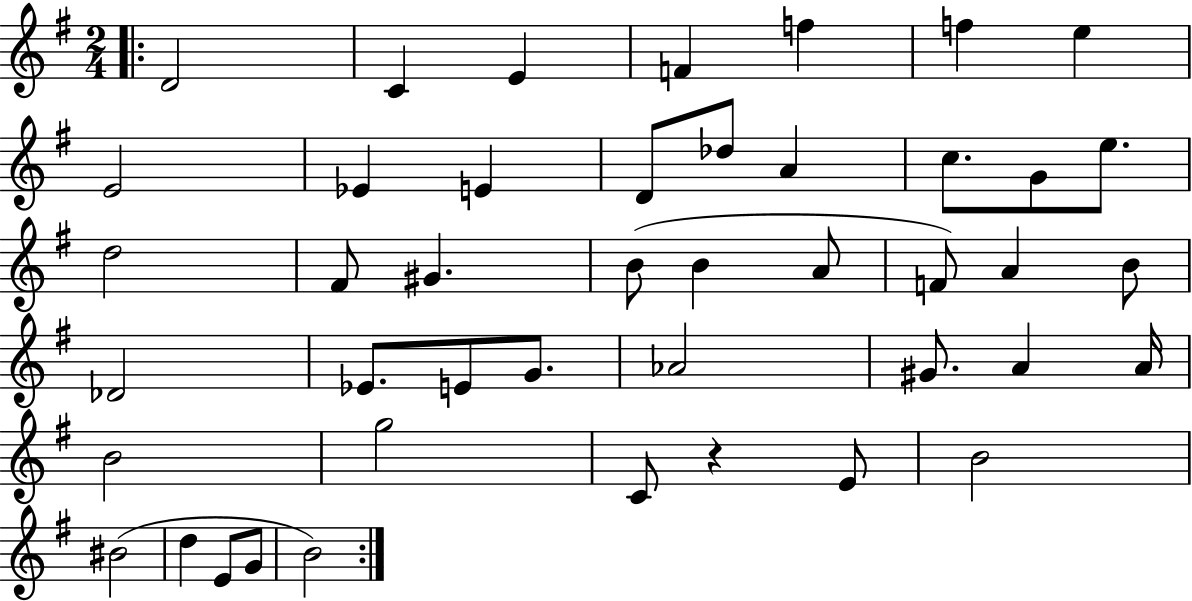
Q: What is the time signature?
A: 2/4